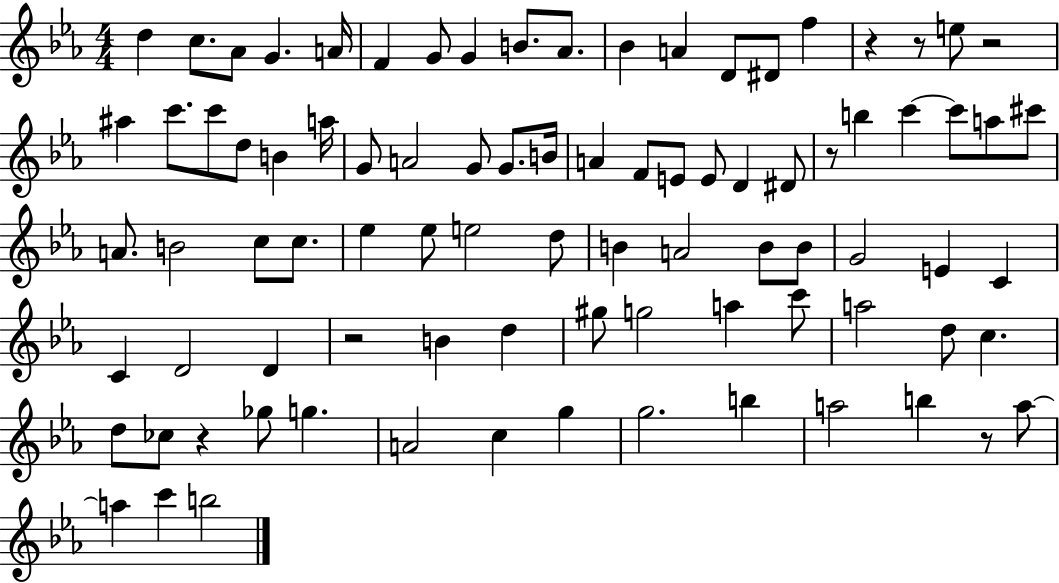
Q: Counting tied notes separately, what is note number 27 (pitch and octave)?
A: B4